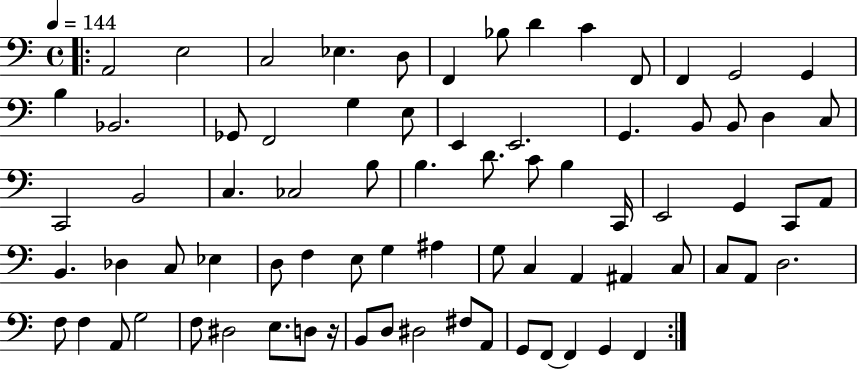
A2/h E3/h C3/h Eb3/q. D3/e F2/q Bb3/e D4/q C4/q F2/e F2/q G2/h G2/q B3/q Bb2/h. Gb2/e F2/h G3/q E3/e E2/q E2/h. G2/q. B2/e B2/e D3/q C3/e C2/h B2/h C3/q. Cb3/h B3/e B3/q. D4/e. C4/e B3/q C2/s E2/h G2/q C2/e A2/e B2/q. Db3/q C3/e Eb3/q D3/e F3/q E3/e G3/q A#3/q G3/e C3/q A2/q A#2/q C3/e C3/e A2/e D3/h. F3/e F3/q A2/e G3/h F3/e D#3/h E3/e. D3/e R/s B2/e D3/e D#3/h F#3/e A2/e G2/e F2/e F2/q G2/q F2/q